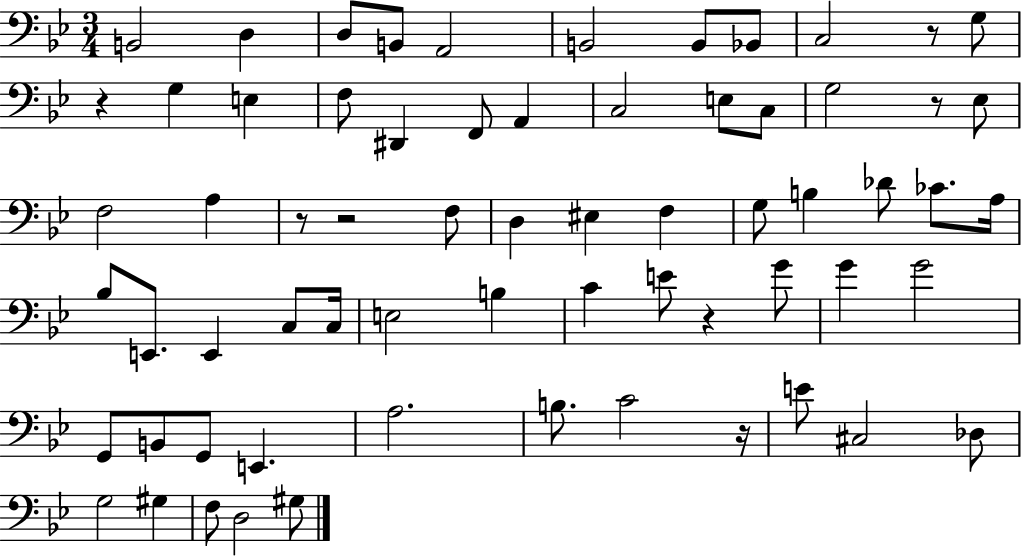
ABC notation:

X:1
T:
M:3/4
L:1/8
K:Bb clef=bass
=B,,4 D,2 | D, =B,, A,,4 | =B,,4 =B,, _B,, | C,4 z G, |
z2 G,2 =E,2 | F, ^D,,2 F,, A,,2 | C,4 =E, C, | G,4 z E, |
F,4 A,2 | z z4 F, | D,2 ^E,2 F,2 | G, =B,2 _D _C3/2 A,/2 |
B, =E,,3/2 =E,,2 C, C,/2 | =E,4 =B,2 | C2 =E z2 G | G2 G4 |
G,, =B,, G,, =E,,3 | A,6 | =B,3/2 C4 z/2 | =E ^C,4 _D, |
G,4 ^G,2 | F, D,4 ^G, |]